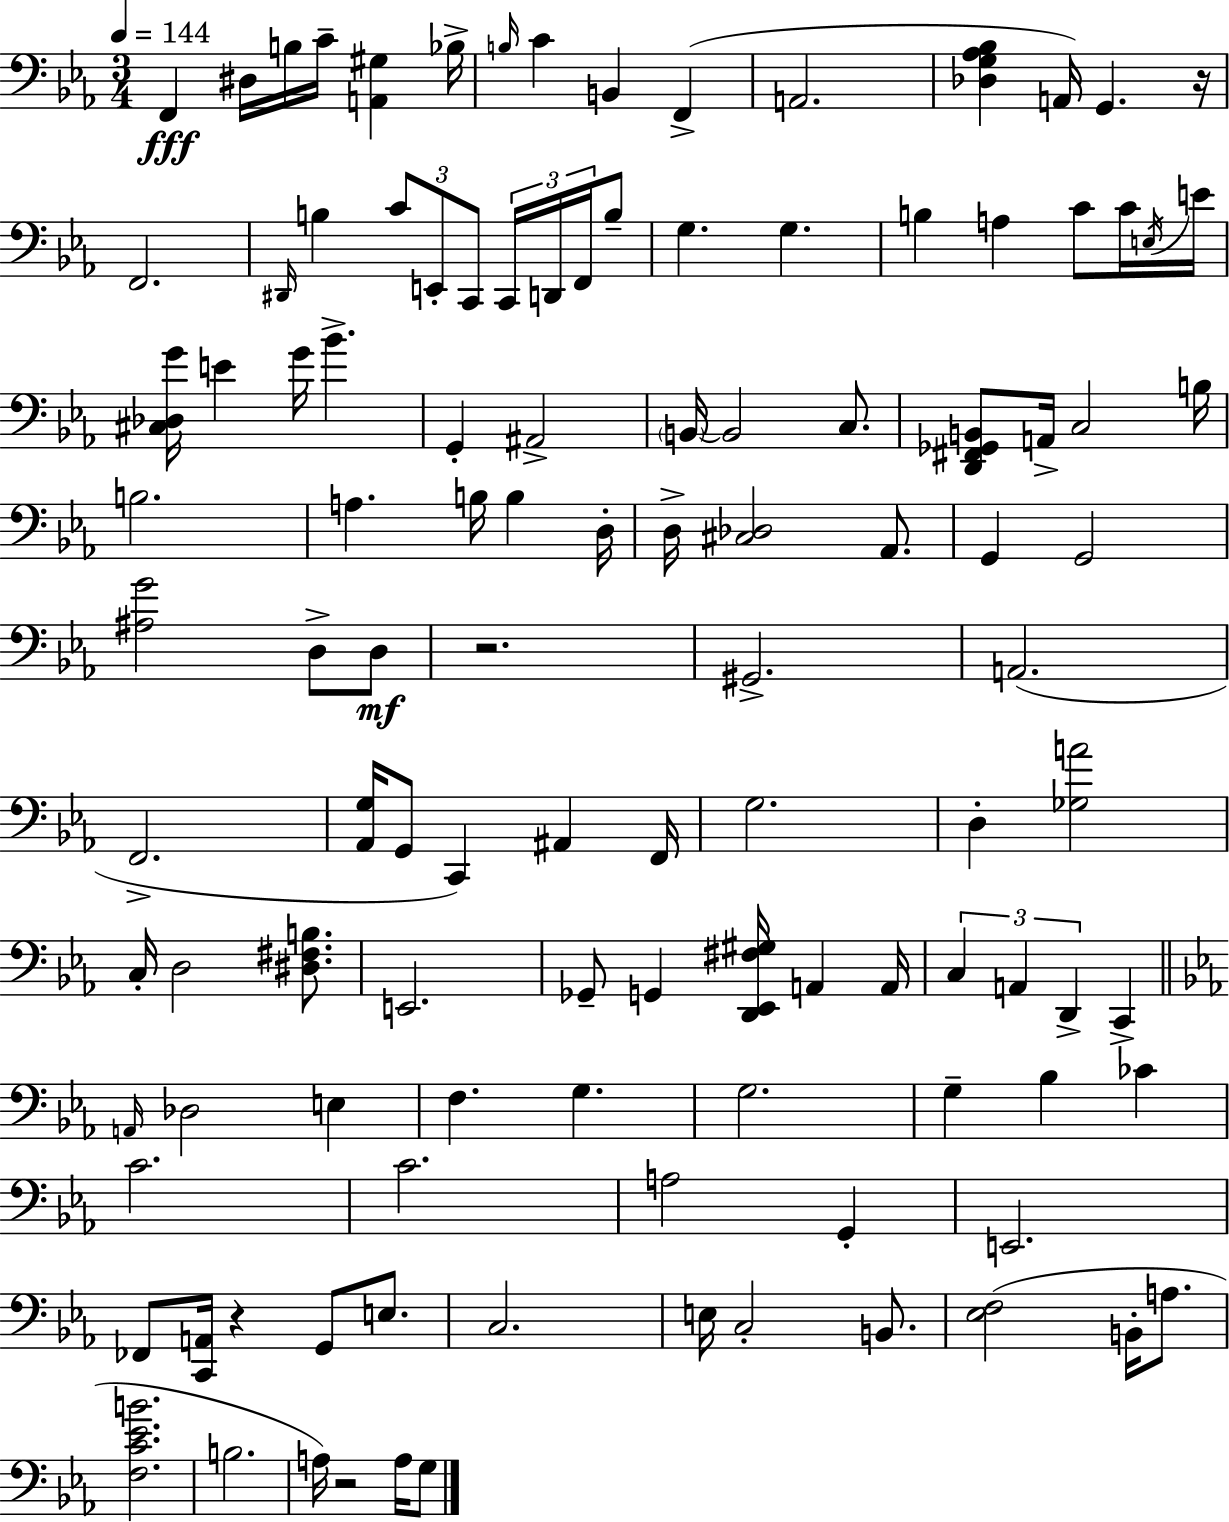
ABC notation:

X:1
T:
M:3/4
L:1/8
Q:1/4=144
K:Cm clef=bass
!fff!F,,2 ^D,/2 =B,/2 !tenuto!C/2 [=A,,^G,]2 !accent!_B,/2 | {=B,/2} C2 =B,,2 (!accent!F,,2 | =A,,6 | [_D,G,A,B,]2 =A,,/2) G,,3 z/2 |
F,,6 | {^D,,/2} =B,2 (3C .=E,, C,, (3C,,/2 =D,,/2 F,,/2 !tenuto!=B, | G,3 G,3 | =B,2 =A,2 C C/2 {/=E,/2} =E/2 |
[^C,_D,G]/2 =E2 G/2 !accent!B3 | .G,,2 !accent!^A,,4 | =B,,/2- =B,,4 C,3/2 | [D,,^F,,_G,,=B,,] !accent!=A,,/2 C,4 =B,/2 |
=B,6 | =A,3 =B,/2 =B,2 .D,/2 | !accent!D,/2 [^C,_D,]4 A,,3/2 | G,,2 G,,4 |
[^A,G]4 !accent!D, !mf!D, | z6 | !accent!^G,,6 | (=A,,6 |
!accent!F,,6 | [A,,G,]/2 G,, C,,2) ^A,,2 F,,/2 | G,6 | .D,2 [_G,=A]4 |
.C,/2 D,4 [^D,^F,=B,]3/2 | =E,,6 | !tenuto!_G,, =G,,2 [D,,E,,^F,^G,]/2 =A,,2 =A,,/2 | (3C,2 =A,,2 !accent!D,,2 !accent!C,,2 ||
K:Eb clef=bass
{=A,,/2} _D,4 =E,2 | F,3 G,3 | G,6 | !tenuto!G,2 B,2 _C2 |
C6 | C6 | =A,4 .G,,2 | =E,,6 |
_F,, [C,,=A,,]/2 z2 G,, =E,3/2 | C,6 | =E,/2 .C,4 =B,,3/2 | ([E,F,]4 .=B,,/2 =A,3/2 |
[F,CE=B]6 | =B,6 | =A,/2) z4 =A,/2 G, |]